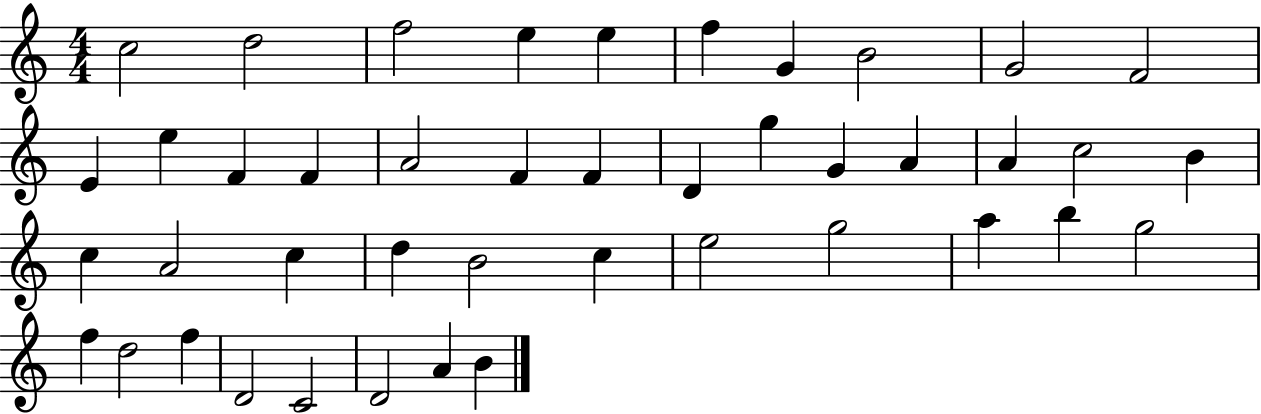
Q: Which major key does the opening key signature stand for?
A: C major